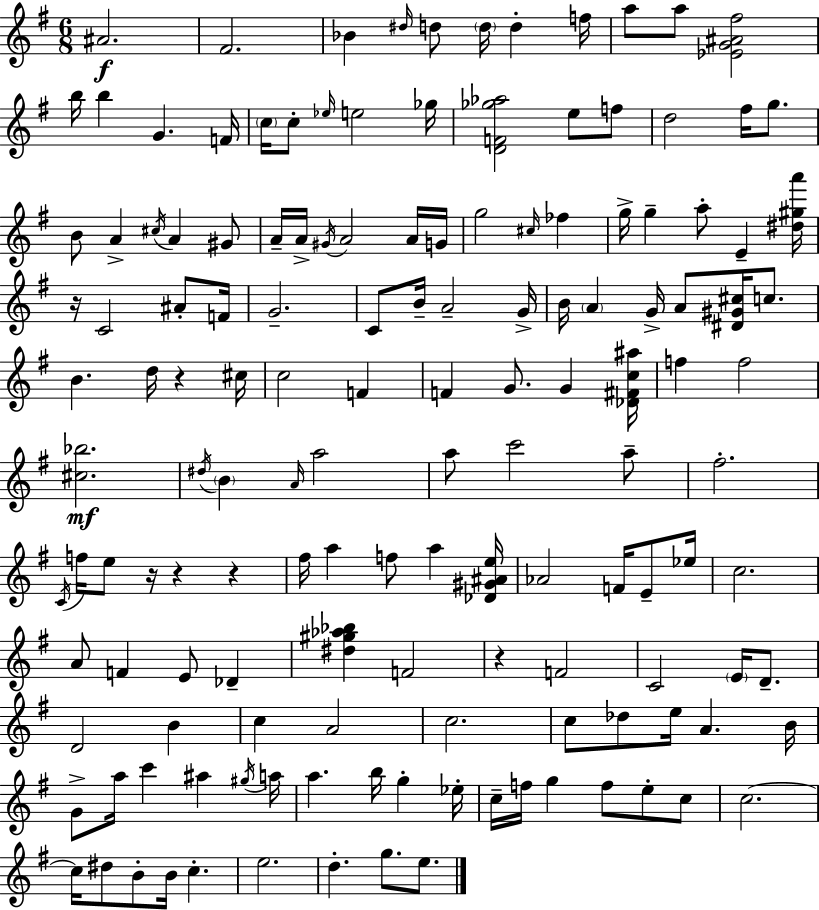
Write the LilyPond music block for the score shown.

{
  \clef treble
  \numericTimeSignature
  \time 6/8
  \key g \major
  ais'2.\f | fis'2. | bes'4 \grace { dis''16 } d''8 \parenthesize d''16 d''4-. f''16 | a''8 a''8 <ees' g' ais' fis''>2 | \break b''16 b''4 g'4. f'16 | \parenthesize c''16 c''8-. \grace { ees''16 } e''2 ges''16 | <d' f' ges'' aes''>2 e''8 f''8 | d''2 fis''16 g''8. | \break b'8 a'4-> \acciaccatura { cis''16 } a'4 gis'8 | a'16-- a'16-> \acciaccatura { gis'16 } a'2 a'16 g'16 | g''2 \grace { cis''16 } fes''4 | g''16-> g''4-- a''8-. e'4-- <dis'' gis'' a'''>16 | \break r16 c'2 ais'8-. f'16 | g'2.-- | c'8 b'16-- a'2-- g'16-> | b'16 \parenthesize a'4 g'16-> a'8 <dis' gis' cis''>16 c''8. | \break b'4. d''16 r4 cis''16 | c''2 f'4 | f'4 g'8. g'4 <des' fis' c'' ais''>16 | f''4 f''2 | \break <cis'' bes''>2.\mf | \acciaccatura { dis''16 } \parenthesize b'4 \grace { a'16 } a''2 | a''8 c'''2 a''8-- | fis''2.-. | \break \acciaccatura { c'16 } f''16 e''8 r16 r4 r4 | fis''16 a''4 f''8 a''4 <des' gis' ais' e''>16 | aes'2 f'16 e'8-- ees''16 | c''2. | \break a'8 f'4 e'8 des'4-- | <dis'' gis'' aes'' bes''>4 f'2 | r4 f'2 | c'2 \parenthesize e'16 d'8.-- | \break d'2 b'4 | c''4 a'2 | c''2. | c''8 des''8 e''16 a'4. b'16 | \break g'8-> a''16 c'''4 ais''4 \acciaccatura { gis''16 } a''16 | a''4. b''16 g''4-. ees''16-. | c''16-- f''16 g''4 f''8 e''8-. c''8 | c''2.~ | \break c''16 dis''8 b'8-. b'16 c''4.-. | e''2. | d''4.-. g''8. e''8. | \bar "|."
}